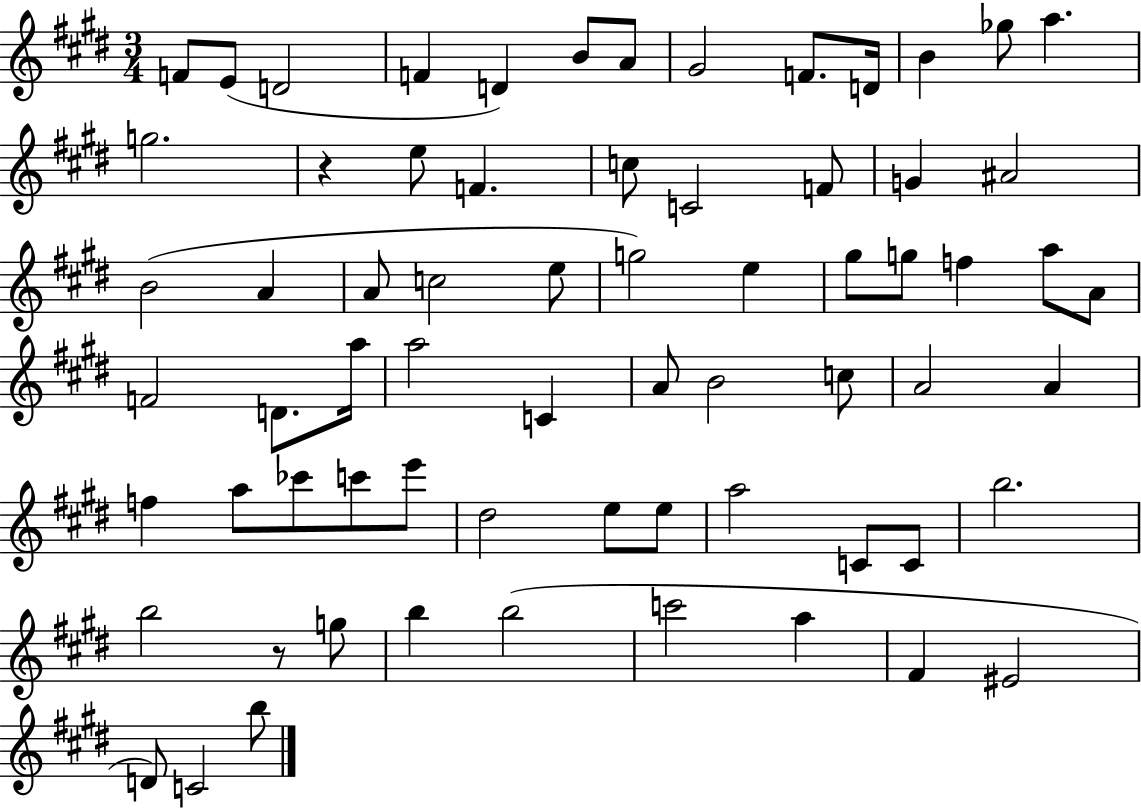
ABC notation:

X:1
T:
M:3/4
L:1/8
K:E
=F (E =D4 | =F2 =D2) B A | G4 =F3/2 =D/2 | B2 _g a3 |
=g6 | z2 e =F3 | =c =C4 =F | =G2 ^A4 |
(B4 A2 | A =c4 e | =g4) e2 | g =g =f2 a A |
=F4 =D3/2 a/2 | a4 =C2 | A B4 =c | A4 A2 |
=f2 a _c' =c' e' | d4 e e | a4 =C =C | b6 |
b4 z =g | b2 (b4 | =c'4 a2 | F2 ^E4 |
=D) =C4 b |]